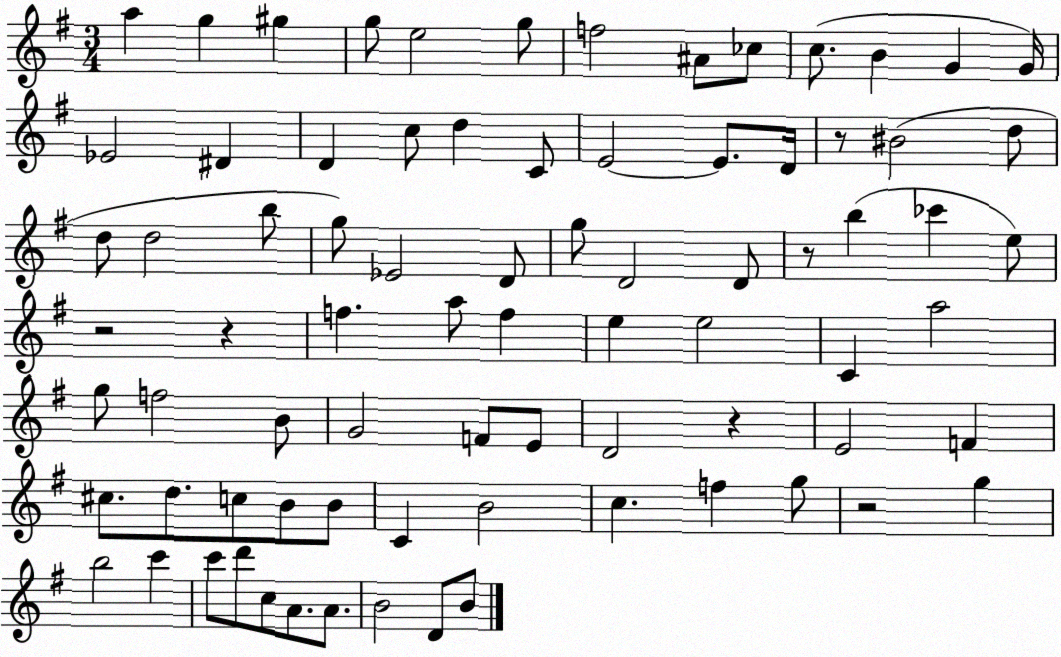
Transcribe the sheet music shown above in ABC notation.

X:1
T:
M:3/4
L:1/8
K:G
a2 g2 ^g2 | g e4 g | =f4 ^A _c | (c3/2 B2 G2 G/2) |
_E4 ^D2 | D2 c d2 C | E4- E3/2 D/2 | z (^B4 d |
d d4 b | g) _E4 D | g D4 D | z (b2 _c'2 e) |
z4 z2 | =f3 a =f2 | e2 e4 | C2 a4 |
g =f4 B | G4 =F E | D4 z2 | E4 =F2 |
^c3/2 d3/2 =c B B | C2 B4 | c3 =f2 g | z4 g2 |
b4 c'2 | c' d' c A3/2 A3/2 | B4 D B |]